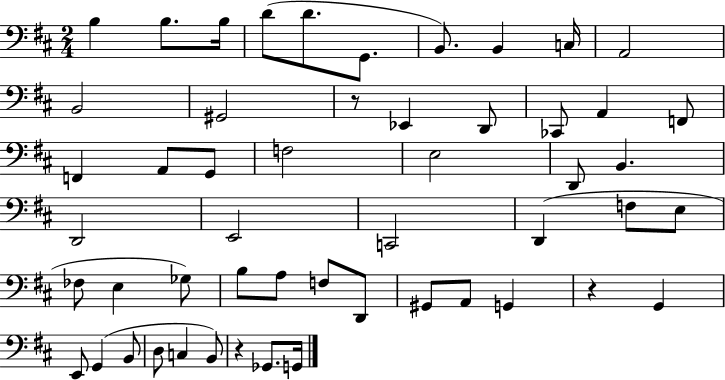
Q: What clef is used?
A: bass